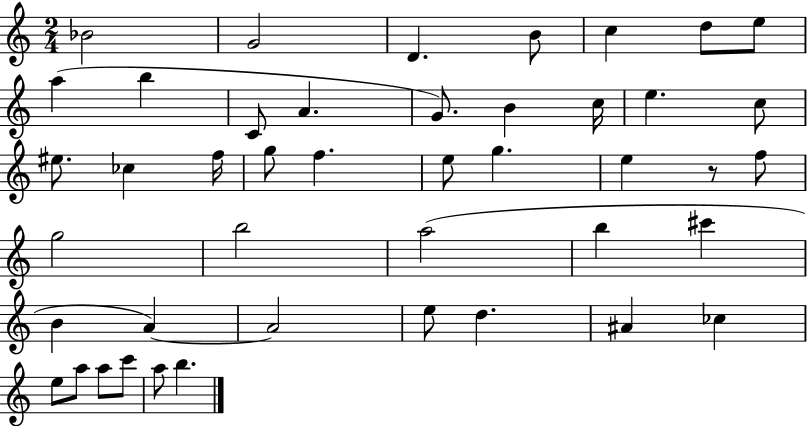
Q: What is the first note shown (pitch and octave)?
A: Bb4